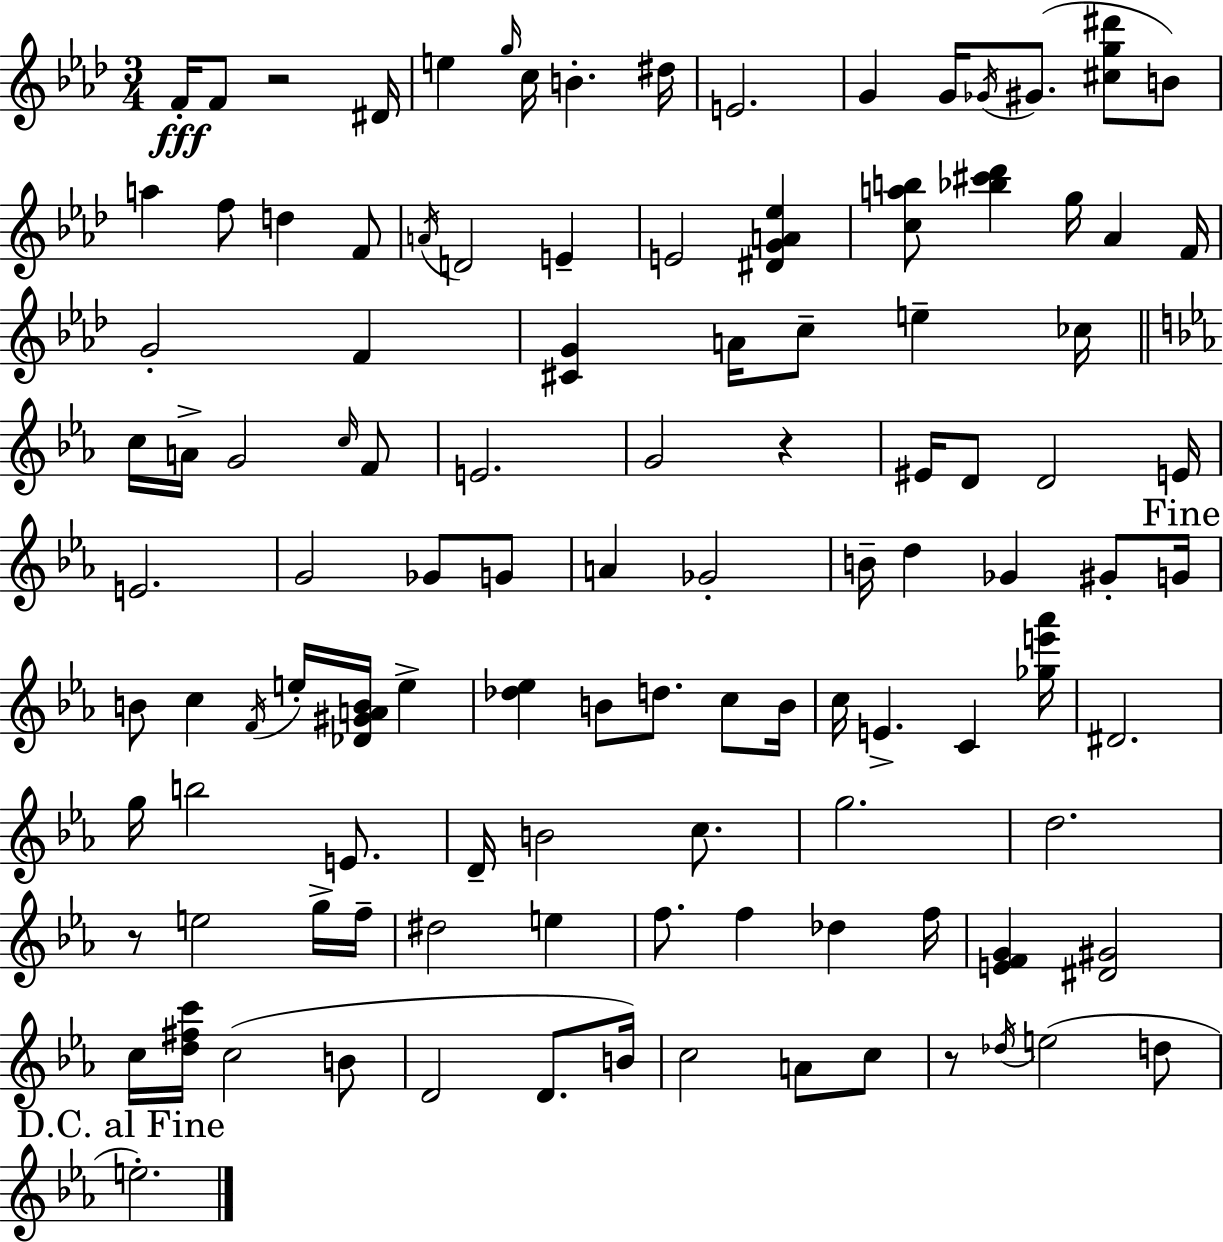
{
  \clef treble
  \numericTimeSignature
  \time 3/4
  \key aes \major
  f'16-.\fff f'8 r2 dis'16 | e''4 \grace { g''16 } c''16 b'4.-. dis''16 | e'2. | g'4 g'16 \acciaccatura { ges'16 } gis'8.( <cis'' g'' dis'''>8 b'8) | \break a''4 f''8 d''4 f'8 | \acciaccatura { a'16 } d'2 e'4-- | e'2 <dis' g' a' ees''>4 | <c'' a'' b''>8 <bes'' cis''' des'''>4 g''16 aes'4 f'16 | \break g'2-. f'4 | <cis' g'>4 a'16 c''8-- e''4-- ces''16 | \bar "||" \break \key ees \major c''16 a'16-> g'2 \grace { c''16 } f'8 | e'2. | g'2 r4 | eis'16 d'8 d'2 e'16 | \break e'2. | g'2 ges'8 g'8 | a'4 ges'2-. | b'16-- d''4 ges'4 gis'8-. g'16 | \break \once \override Score.RehearsalMark.break-visibility = #begin-of-line-invisible \once \override Score.RehearsalMark.self-alignment-X = #RIGHT \mark "Fine" b'8 c''4 \acciaccatura { f'16 } e''16-. <des' gis' a' b'>16 e''4-> | <des'' ees''>4 b'8 d''8. c''8 b'16 | c''16 e'4.-> c'4 <ges'' e''' aes'''>16 | dis'2. | \break g''16 b''2 e'8. | d'16-- b'2 c''8. | g''2. | d''2. | \break r8 e''2 g''16-> f''16-- | dis''2 e''4 | f''8. f''4 des''4 f''16 | <e' f' g'>4 <dis' gis'>2 | \break c''16 <d'' fis'' c'''>16 c''2( b'8 | d'2 d'8. b'16) | c''2 a'8 c''8 | r8 \acciaccatura { des''16 }( e''2 d''8 | \break e''2.-.) | \once \override Score.RehearsalMark.break-visibility = #begin-of-line-invisible \once \override Score.RehearsalMark.self-alignment-X = #RIGHT \mark "D.C. al Fine" \bar "|."
}